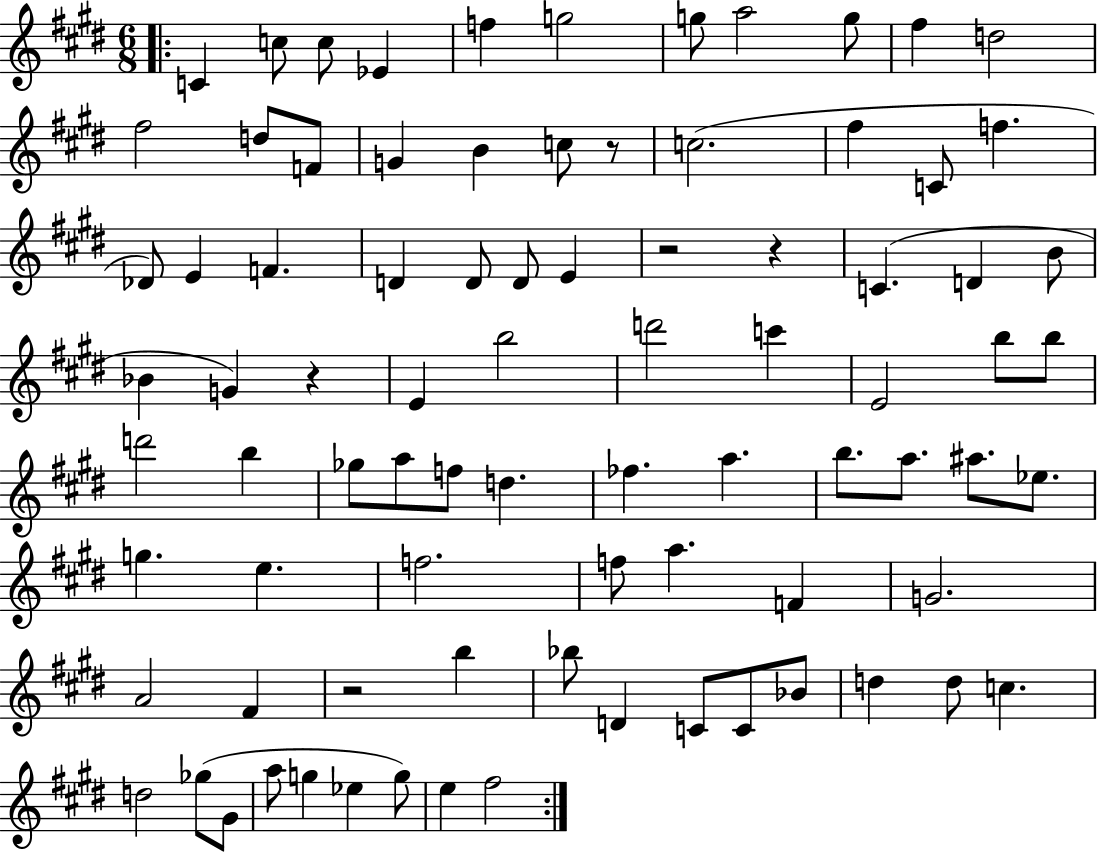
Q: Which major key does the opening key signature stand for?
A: E major